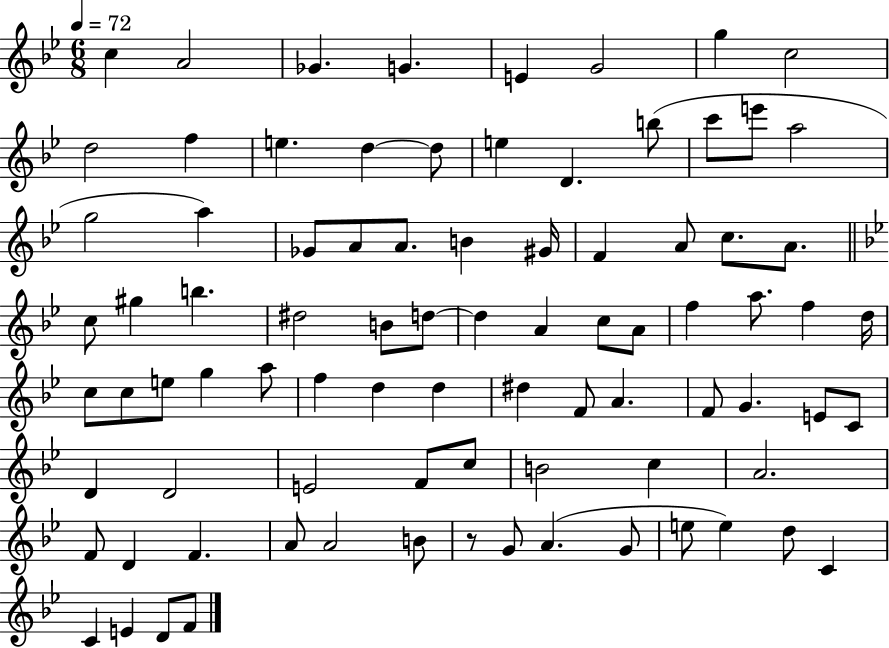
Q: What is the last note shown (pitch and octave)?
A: F4